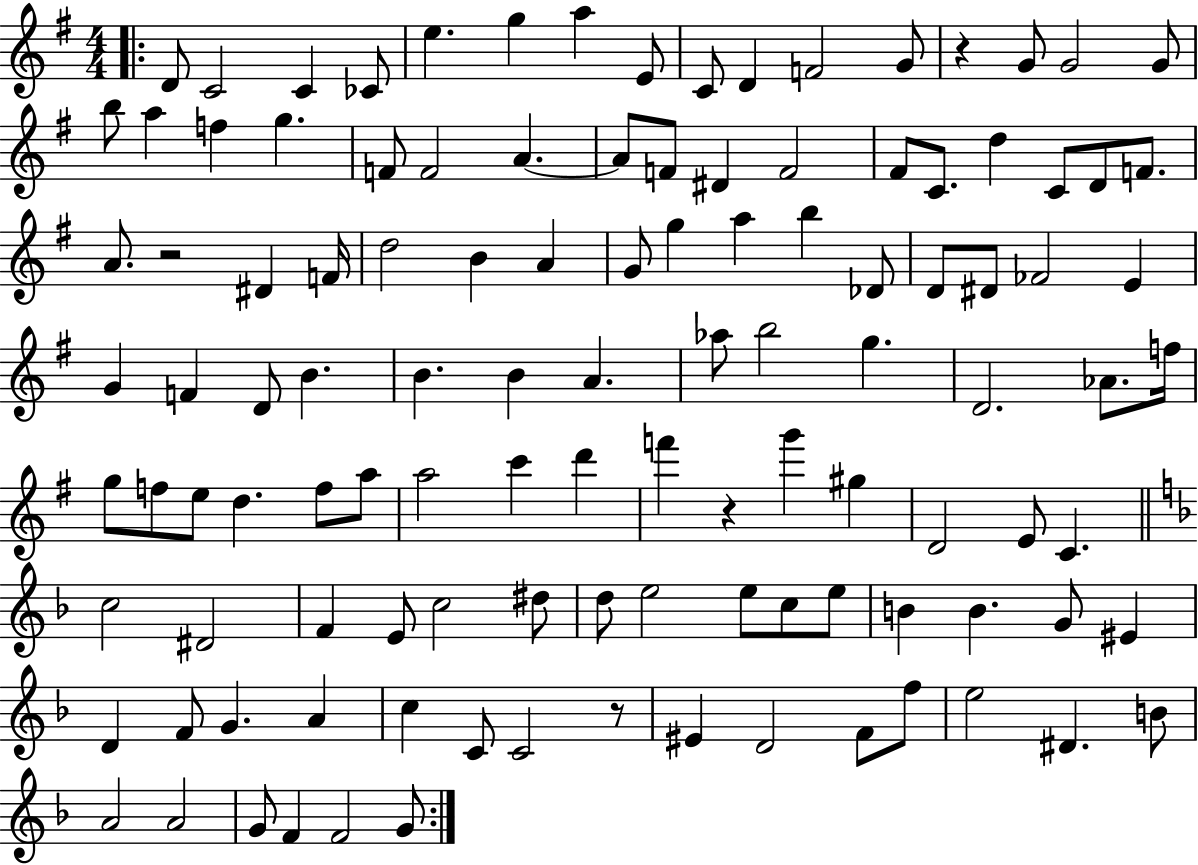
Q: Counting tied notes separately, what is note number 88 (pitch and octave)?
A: B4